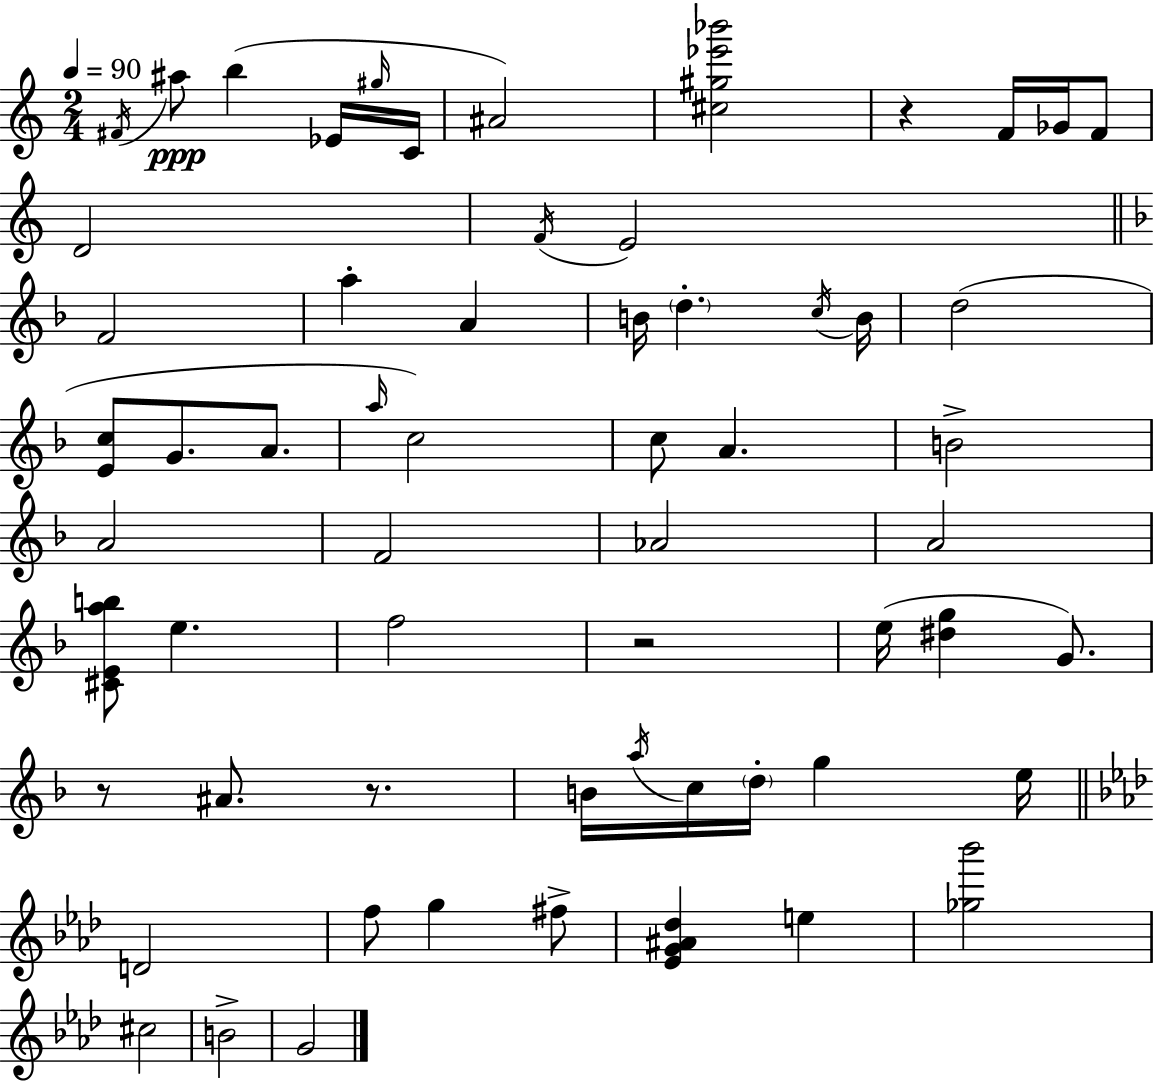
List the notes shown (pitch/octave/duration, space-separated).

{F#4/s} A#5/e B5/q Eb4/s {G#5/s} C4/s A#4/h [C#5,G#5,Eb6,Bb6]/h R/q F4/s Gb4/s F4/e D4/h {F4/s} E4/h F4/h A5/q A4/q B4/s D5/q. {C5/s} B4/s D5/h [E4,C5]/e G4/e. A4/e. {A5/s} C5/h C5/e A4/q. B4/h A4/h F4/h Ab4/h A4/h [C#4,E4,A5,B5]/e E5/q. F5/h R/h E5/s [D#5,G5]/q G4/e. R/e A#4/e. R/e. B4/s {A5/s} C5/s D5/s G5/q E5/s D4/h F5/e G5/q F#5/e [Eb4,G4,A#4,Db5]/q E5/q [Gb5,Bb6]/h C#5/h B4/h G4/h